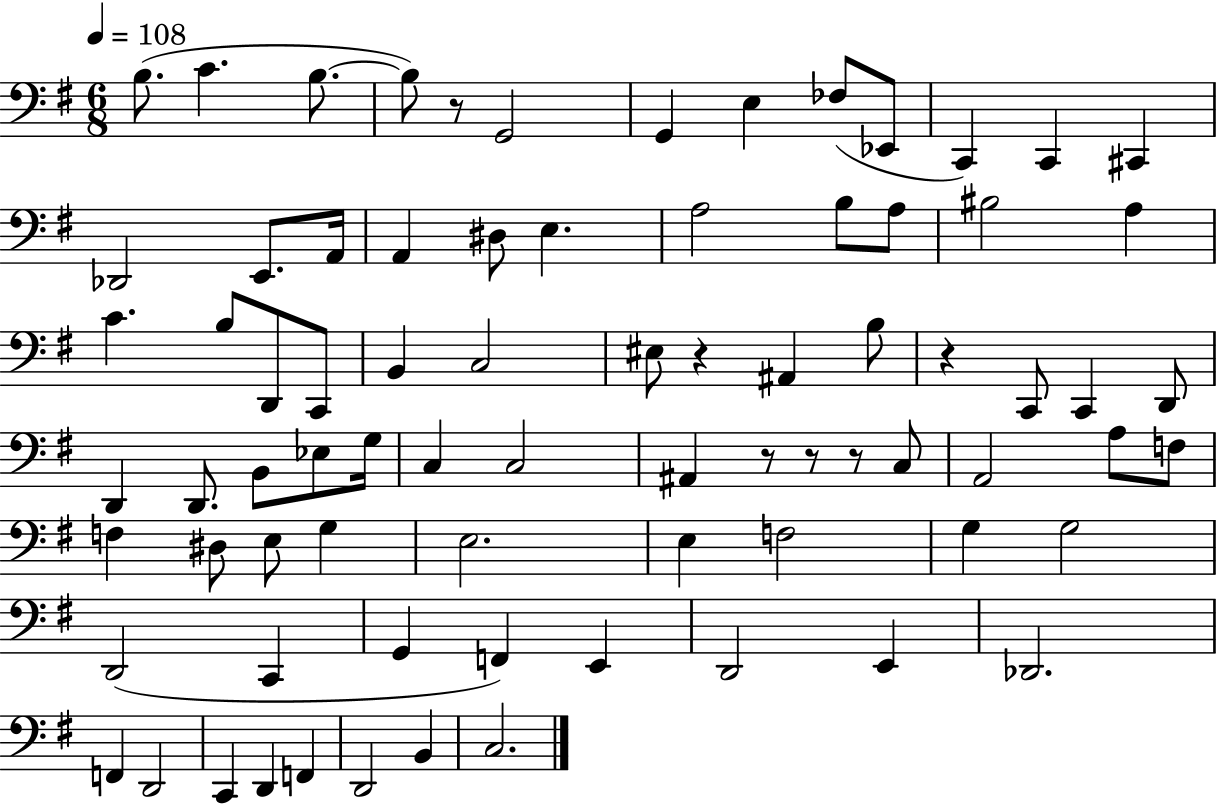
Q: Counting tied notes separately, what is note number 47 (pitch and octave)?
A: F3